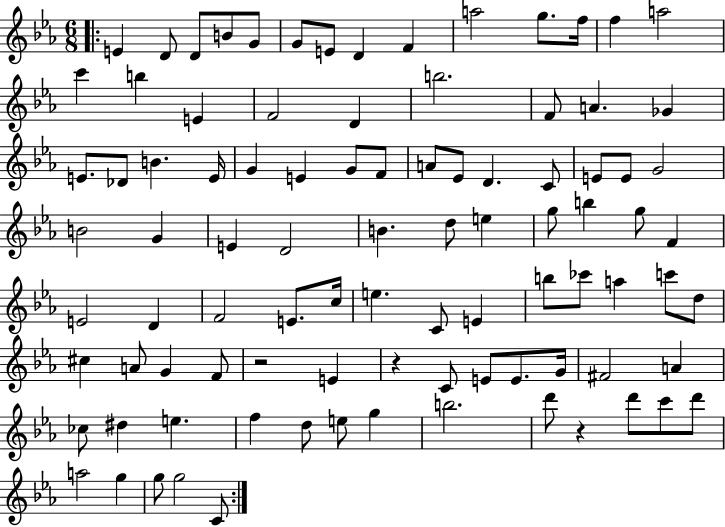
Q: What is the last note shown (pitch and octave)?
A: C4